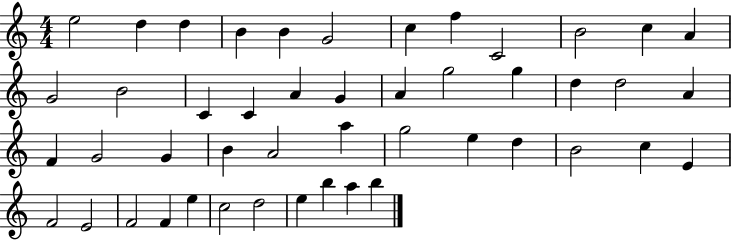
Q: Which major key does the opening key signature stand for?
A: C major